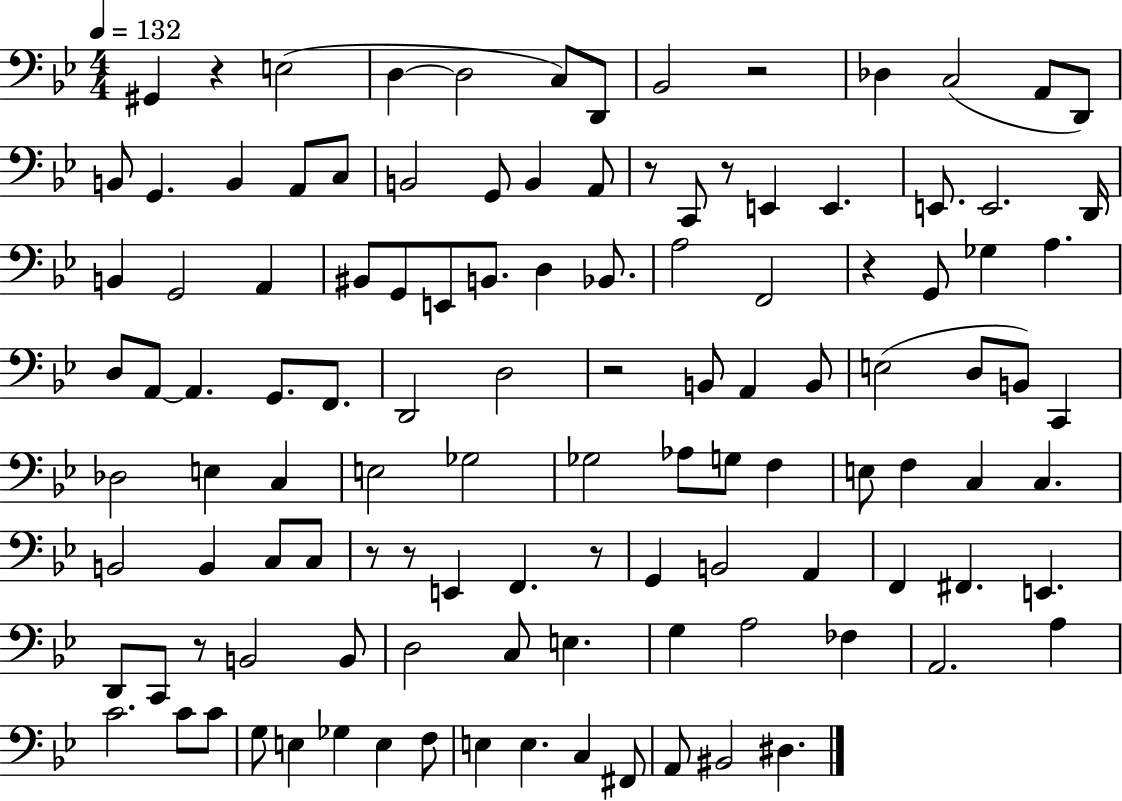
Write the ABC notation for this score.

X:1
T:
M:4/4
L:1/8
Q:1/4=132
K:Bb clef=bass
^G,,2 z2 (=E,4 | D,2- D,4 C,) D,, | B,,4 z4 | _D,2 (C,4 A,, =D,,) |
=B,, G,,3 =B,,2 A,, C, | =B,,4 G,, =B,,2 A,, | z C,, z =E,,2 =E,,3 | =E,,3/2 =E,,6 D,,/2 |
=B,,2 G,,4 A,,2 | ^B,, G,, =E,, =B,,3/2 D,2 _B,,3/2 | A,4 F,,4 | z2 G,, _G,2 A,3 |
D, A,,- A,,3 G,,3/2 F,,3/2 | D,,4 D,4 | z4 =B,, A,,2 =B,, | (=E,4 D, =B,,) C,,2 |
_D,4 =E,2 C,2 | =E,4 _G,4 | _G,4 _A, =G, F,2 | =E, F,2 C,2 C,3 |
=B,,4 =B,,2 C, C, | z z =E,,2 F,,3 z | G,,2 =B,,4 A,,2 | F,,2 ^F,,3 =E,,3 |
D,, C,, z =B,,4 =B,, | D,4 C, =E,3 | G,2 A,4 _F,2 | A,,6 A,2 |
C6 C C | G, =E,2 _G,2 =E,2 F, | =E,2 =E,3 C,2 ^F,, | A,, ^B,,4 ^D,3 |]